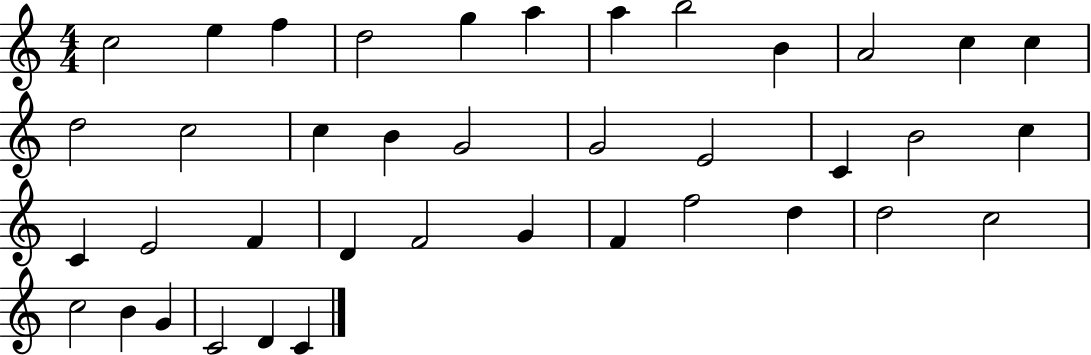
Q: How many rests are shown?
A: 0